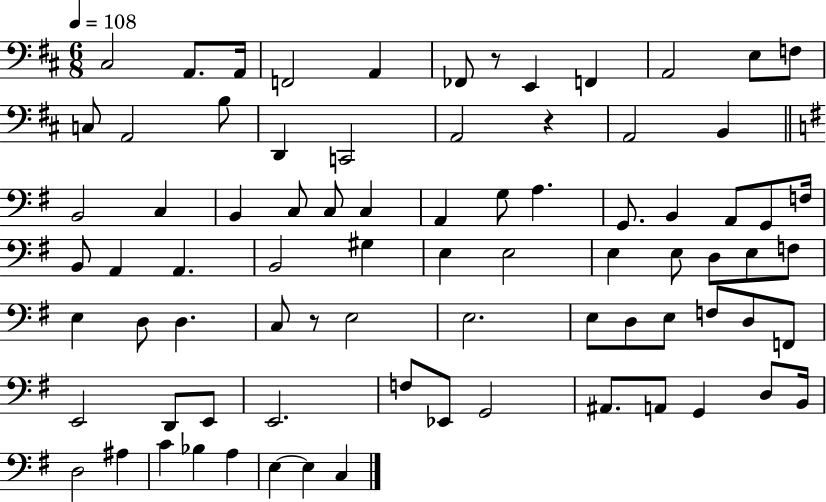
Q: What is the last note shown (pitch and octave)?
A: C3